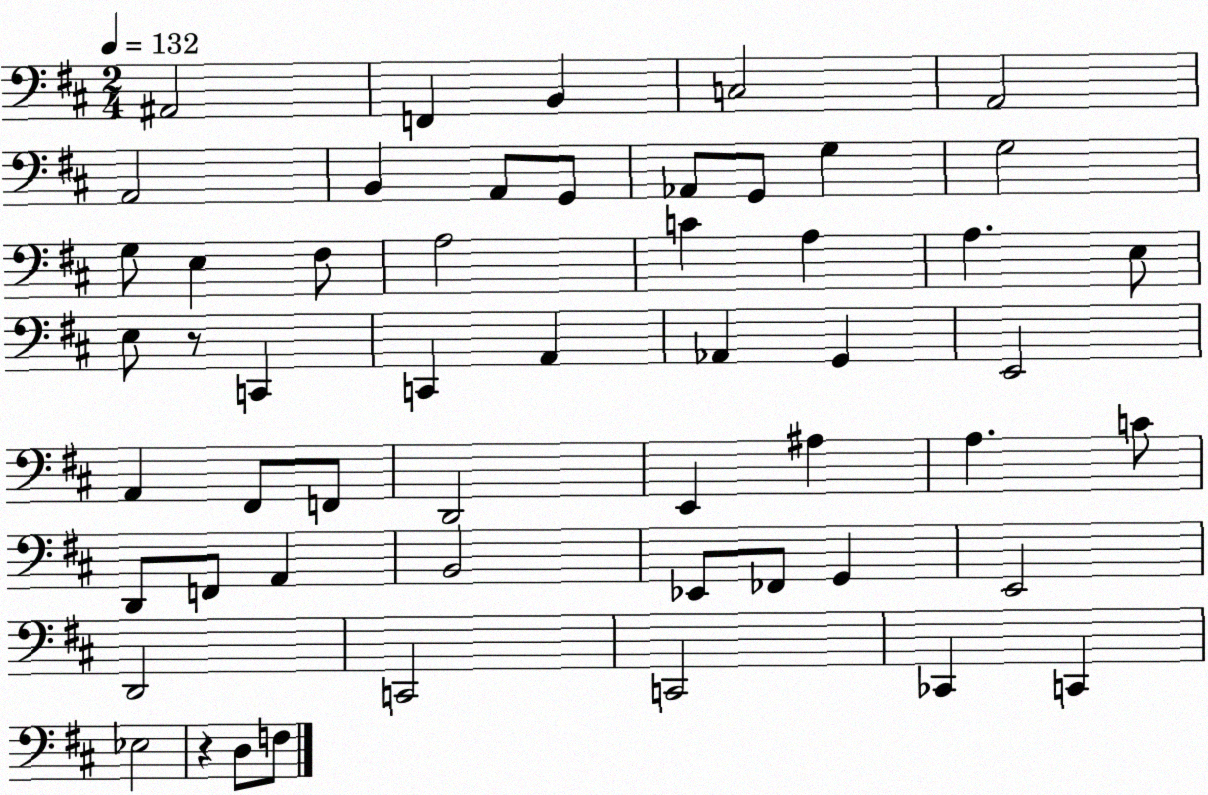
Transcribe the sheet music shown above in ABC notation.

X:1
T:
M:2/4
L:1/8
Q:1/4=132
K:D clef=bass
^A,,4 | =F,,2 B,,2 | =C,4 | A,,4 |
A,,4 | B,,2 A,, G,, | _A,, G,, G,2 | G,4 |
G, E,2 F, | A,4 | =C2 A,2 | A,3 E, |
E, z =C,,2 | =C,,2 A,,2 | _A,,2 G,,2 | E,,4 |
A,,2 F,, =F,, | D,,4 | E,,2 ^A,2 | A,3 =C |
D,, =F,, A,,2 | B,,4 | _E,, _F,, G,,2 | E,,4 |
D,,4 | =C,,4 | =C,,4 | _C,,2 =C,,2 |
_E,4 | z2 D, =F, |]